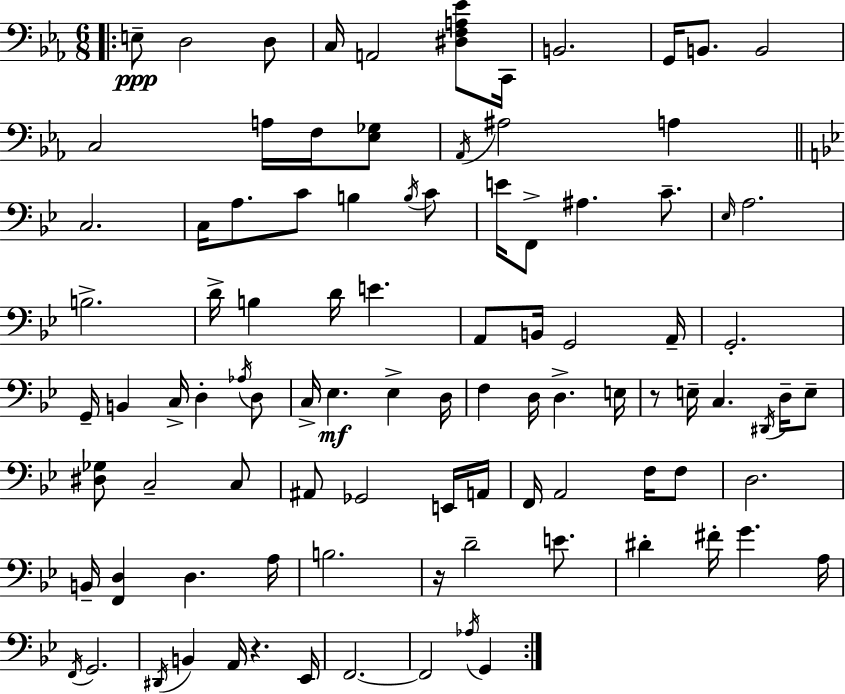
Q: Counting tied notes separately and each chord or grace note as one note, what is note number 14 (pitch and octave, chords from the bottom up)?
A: F3